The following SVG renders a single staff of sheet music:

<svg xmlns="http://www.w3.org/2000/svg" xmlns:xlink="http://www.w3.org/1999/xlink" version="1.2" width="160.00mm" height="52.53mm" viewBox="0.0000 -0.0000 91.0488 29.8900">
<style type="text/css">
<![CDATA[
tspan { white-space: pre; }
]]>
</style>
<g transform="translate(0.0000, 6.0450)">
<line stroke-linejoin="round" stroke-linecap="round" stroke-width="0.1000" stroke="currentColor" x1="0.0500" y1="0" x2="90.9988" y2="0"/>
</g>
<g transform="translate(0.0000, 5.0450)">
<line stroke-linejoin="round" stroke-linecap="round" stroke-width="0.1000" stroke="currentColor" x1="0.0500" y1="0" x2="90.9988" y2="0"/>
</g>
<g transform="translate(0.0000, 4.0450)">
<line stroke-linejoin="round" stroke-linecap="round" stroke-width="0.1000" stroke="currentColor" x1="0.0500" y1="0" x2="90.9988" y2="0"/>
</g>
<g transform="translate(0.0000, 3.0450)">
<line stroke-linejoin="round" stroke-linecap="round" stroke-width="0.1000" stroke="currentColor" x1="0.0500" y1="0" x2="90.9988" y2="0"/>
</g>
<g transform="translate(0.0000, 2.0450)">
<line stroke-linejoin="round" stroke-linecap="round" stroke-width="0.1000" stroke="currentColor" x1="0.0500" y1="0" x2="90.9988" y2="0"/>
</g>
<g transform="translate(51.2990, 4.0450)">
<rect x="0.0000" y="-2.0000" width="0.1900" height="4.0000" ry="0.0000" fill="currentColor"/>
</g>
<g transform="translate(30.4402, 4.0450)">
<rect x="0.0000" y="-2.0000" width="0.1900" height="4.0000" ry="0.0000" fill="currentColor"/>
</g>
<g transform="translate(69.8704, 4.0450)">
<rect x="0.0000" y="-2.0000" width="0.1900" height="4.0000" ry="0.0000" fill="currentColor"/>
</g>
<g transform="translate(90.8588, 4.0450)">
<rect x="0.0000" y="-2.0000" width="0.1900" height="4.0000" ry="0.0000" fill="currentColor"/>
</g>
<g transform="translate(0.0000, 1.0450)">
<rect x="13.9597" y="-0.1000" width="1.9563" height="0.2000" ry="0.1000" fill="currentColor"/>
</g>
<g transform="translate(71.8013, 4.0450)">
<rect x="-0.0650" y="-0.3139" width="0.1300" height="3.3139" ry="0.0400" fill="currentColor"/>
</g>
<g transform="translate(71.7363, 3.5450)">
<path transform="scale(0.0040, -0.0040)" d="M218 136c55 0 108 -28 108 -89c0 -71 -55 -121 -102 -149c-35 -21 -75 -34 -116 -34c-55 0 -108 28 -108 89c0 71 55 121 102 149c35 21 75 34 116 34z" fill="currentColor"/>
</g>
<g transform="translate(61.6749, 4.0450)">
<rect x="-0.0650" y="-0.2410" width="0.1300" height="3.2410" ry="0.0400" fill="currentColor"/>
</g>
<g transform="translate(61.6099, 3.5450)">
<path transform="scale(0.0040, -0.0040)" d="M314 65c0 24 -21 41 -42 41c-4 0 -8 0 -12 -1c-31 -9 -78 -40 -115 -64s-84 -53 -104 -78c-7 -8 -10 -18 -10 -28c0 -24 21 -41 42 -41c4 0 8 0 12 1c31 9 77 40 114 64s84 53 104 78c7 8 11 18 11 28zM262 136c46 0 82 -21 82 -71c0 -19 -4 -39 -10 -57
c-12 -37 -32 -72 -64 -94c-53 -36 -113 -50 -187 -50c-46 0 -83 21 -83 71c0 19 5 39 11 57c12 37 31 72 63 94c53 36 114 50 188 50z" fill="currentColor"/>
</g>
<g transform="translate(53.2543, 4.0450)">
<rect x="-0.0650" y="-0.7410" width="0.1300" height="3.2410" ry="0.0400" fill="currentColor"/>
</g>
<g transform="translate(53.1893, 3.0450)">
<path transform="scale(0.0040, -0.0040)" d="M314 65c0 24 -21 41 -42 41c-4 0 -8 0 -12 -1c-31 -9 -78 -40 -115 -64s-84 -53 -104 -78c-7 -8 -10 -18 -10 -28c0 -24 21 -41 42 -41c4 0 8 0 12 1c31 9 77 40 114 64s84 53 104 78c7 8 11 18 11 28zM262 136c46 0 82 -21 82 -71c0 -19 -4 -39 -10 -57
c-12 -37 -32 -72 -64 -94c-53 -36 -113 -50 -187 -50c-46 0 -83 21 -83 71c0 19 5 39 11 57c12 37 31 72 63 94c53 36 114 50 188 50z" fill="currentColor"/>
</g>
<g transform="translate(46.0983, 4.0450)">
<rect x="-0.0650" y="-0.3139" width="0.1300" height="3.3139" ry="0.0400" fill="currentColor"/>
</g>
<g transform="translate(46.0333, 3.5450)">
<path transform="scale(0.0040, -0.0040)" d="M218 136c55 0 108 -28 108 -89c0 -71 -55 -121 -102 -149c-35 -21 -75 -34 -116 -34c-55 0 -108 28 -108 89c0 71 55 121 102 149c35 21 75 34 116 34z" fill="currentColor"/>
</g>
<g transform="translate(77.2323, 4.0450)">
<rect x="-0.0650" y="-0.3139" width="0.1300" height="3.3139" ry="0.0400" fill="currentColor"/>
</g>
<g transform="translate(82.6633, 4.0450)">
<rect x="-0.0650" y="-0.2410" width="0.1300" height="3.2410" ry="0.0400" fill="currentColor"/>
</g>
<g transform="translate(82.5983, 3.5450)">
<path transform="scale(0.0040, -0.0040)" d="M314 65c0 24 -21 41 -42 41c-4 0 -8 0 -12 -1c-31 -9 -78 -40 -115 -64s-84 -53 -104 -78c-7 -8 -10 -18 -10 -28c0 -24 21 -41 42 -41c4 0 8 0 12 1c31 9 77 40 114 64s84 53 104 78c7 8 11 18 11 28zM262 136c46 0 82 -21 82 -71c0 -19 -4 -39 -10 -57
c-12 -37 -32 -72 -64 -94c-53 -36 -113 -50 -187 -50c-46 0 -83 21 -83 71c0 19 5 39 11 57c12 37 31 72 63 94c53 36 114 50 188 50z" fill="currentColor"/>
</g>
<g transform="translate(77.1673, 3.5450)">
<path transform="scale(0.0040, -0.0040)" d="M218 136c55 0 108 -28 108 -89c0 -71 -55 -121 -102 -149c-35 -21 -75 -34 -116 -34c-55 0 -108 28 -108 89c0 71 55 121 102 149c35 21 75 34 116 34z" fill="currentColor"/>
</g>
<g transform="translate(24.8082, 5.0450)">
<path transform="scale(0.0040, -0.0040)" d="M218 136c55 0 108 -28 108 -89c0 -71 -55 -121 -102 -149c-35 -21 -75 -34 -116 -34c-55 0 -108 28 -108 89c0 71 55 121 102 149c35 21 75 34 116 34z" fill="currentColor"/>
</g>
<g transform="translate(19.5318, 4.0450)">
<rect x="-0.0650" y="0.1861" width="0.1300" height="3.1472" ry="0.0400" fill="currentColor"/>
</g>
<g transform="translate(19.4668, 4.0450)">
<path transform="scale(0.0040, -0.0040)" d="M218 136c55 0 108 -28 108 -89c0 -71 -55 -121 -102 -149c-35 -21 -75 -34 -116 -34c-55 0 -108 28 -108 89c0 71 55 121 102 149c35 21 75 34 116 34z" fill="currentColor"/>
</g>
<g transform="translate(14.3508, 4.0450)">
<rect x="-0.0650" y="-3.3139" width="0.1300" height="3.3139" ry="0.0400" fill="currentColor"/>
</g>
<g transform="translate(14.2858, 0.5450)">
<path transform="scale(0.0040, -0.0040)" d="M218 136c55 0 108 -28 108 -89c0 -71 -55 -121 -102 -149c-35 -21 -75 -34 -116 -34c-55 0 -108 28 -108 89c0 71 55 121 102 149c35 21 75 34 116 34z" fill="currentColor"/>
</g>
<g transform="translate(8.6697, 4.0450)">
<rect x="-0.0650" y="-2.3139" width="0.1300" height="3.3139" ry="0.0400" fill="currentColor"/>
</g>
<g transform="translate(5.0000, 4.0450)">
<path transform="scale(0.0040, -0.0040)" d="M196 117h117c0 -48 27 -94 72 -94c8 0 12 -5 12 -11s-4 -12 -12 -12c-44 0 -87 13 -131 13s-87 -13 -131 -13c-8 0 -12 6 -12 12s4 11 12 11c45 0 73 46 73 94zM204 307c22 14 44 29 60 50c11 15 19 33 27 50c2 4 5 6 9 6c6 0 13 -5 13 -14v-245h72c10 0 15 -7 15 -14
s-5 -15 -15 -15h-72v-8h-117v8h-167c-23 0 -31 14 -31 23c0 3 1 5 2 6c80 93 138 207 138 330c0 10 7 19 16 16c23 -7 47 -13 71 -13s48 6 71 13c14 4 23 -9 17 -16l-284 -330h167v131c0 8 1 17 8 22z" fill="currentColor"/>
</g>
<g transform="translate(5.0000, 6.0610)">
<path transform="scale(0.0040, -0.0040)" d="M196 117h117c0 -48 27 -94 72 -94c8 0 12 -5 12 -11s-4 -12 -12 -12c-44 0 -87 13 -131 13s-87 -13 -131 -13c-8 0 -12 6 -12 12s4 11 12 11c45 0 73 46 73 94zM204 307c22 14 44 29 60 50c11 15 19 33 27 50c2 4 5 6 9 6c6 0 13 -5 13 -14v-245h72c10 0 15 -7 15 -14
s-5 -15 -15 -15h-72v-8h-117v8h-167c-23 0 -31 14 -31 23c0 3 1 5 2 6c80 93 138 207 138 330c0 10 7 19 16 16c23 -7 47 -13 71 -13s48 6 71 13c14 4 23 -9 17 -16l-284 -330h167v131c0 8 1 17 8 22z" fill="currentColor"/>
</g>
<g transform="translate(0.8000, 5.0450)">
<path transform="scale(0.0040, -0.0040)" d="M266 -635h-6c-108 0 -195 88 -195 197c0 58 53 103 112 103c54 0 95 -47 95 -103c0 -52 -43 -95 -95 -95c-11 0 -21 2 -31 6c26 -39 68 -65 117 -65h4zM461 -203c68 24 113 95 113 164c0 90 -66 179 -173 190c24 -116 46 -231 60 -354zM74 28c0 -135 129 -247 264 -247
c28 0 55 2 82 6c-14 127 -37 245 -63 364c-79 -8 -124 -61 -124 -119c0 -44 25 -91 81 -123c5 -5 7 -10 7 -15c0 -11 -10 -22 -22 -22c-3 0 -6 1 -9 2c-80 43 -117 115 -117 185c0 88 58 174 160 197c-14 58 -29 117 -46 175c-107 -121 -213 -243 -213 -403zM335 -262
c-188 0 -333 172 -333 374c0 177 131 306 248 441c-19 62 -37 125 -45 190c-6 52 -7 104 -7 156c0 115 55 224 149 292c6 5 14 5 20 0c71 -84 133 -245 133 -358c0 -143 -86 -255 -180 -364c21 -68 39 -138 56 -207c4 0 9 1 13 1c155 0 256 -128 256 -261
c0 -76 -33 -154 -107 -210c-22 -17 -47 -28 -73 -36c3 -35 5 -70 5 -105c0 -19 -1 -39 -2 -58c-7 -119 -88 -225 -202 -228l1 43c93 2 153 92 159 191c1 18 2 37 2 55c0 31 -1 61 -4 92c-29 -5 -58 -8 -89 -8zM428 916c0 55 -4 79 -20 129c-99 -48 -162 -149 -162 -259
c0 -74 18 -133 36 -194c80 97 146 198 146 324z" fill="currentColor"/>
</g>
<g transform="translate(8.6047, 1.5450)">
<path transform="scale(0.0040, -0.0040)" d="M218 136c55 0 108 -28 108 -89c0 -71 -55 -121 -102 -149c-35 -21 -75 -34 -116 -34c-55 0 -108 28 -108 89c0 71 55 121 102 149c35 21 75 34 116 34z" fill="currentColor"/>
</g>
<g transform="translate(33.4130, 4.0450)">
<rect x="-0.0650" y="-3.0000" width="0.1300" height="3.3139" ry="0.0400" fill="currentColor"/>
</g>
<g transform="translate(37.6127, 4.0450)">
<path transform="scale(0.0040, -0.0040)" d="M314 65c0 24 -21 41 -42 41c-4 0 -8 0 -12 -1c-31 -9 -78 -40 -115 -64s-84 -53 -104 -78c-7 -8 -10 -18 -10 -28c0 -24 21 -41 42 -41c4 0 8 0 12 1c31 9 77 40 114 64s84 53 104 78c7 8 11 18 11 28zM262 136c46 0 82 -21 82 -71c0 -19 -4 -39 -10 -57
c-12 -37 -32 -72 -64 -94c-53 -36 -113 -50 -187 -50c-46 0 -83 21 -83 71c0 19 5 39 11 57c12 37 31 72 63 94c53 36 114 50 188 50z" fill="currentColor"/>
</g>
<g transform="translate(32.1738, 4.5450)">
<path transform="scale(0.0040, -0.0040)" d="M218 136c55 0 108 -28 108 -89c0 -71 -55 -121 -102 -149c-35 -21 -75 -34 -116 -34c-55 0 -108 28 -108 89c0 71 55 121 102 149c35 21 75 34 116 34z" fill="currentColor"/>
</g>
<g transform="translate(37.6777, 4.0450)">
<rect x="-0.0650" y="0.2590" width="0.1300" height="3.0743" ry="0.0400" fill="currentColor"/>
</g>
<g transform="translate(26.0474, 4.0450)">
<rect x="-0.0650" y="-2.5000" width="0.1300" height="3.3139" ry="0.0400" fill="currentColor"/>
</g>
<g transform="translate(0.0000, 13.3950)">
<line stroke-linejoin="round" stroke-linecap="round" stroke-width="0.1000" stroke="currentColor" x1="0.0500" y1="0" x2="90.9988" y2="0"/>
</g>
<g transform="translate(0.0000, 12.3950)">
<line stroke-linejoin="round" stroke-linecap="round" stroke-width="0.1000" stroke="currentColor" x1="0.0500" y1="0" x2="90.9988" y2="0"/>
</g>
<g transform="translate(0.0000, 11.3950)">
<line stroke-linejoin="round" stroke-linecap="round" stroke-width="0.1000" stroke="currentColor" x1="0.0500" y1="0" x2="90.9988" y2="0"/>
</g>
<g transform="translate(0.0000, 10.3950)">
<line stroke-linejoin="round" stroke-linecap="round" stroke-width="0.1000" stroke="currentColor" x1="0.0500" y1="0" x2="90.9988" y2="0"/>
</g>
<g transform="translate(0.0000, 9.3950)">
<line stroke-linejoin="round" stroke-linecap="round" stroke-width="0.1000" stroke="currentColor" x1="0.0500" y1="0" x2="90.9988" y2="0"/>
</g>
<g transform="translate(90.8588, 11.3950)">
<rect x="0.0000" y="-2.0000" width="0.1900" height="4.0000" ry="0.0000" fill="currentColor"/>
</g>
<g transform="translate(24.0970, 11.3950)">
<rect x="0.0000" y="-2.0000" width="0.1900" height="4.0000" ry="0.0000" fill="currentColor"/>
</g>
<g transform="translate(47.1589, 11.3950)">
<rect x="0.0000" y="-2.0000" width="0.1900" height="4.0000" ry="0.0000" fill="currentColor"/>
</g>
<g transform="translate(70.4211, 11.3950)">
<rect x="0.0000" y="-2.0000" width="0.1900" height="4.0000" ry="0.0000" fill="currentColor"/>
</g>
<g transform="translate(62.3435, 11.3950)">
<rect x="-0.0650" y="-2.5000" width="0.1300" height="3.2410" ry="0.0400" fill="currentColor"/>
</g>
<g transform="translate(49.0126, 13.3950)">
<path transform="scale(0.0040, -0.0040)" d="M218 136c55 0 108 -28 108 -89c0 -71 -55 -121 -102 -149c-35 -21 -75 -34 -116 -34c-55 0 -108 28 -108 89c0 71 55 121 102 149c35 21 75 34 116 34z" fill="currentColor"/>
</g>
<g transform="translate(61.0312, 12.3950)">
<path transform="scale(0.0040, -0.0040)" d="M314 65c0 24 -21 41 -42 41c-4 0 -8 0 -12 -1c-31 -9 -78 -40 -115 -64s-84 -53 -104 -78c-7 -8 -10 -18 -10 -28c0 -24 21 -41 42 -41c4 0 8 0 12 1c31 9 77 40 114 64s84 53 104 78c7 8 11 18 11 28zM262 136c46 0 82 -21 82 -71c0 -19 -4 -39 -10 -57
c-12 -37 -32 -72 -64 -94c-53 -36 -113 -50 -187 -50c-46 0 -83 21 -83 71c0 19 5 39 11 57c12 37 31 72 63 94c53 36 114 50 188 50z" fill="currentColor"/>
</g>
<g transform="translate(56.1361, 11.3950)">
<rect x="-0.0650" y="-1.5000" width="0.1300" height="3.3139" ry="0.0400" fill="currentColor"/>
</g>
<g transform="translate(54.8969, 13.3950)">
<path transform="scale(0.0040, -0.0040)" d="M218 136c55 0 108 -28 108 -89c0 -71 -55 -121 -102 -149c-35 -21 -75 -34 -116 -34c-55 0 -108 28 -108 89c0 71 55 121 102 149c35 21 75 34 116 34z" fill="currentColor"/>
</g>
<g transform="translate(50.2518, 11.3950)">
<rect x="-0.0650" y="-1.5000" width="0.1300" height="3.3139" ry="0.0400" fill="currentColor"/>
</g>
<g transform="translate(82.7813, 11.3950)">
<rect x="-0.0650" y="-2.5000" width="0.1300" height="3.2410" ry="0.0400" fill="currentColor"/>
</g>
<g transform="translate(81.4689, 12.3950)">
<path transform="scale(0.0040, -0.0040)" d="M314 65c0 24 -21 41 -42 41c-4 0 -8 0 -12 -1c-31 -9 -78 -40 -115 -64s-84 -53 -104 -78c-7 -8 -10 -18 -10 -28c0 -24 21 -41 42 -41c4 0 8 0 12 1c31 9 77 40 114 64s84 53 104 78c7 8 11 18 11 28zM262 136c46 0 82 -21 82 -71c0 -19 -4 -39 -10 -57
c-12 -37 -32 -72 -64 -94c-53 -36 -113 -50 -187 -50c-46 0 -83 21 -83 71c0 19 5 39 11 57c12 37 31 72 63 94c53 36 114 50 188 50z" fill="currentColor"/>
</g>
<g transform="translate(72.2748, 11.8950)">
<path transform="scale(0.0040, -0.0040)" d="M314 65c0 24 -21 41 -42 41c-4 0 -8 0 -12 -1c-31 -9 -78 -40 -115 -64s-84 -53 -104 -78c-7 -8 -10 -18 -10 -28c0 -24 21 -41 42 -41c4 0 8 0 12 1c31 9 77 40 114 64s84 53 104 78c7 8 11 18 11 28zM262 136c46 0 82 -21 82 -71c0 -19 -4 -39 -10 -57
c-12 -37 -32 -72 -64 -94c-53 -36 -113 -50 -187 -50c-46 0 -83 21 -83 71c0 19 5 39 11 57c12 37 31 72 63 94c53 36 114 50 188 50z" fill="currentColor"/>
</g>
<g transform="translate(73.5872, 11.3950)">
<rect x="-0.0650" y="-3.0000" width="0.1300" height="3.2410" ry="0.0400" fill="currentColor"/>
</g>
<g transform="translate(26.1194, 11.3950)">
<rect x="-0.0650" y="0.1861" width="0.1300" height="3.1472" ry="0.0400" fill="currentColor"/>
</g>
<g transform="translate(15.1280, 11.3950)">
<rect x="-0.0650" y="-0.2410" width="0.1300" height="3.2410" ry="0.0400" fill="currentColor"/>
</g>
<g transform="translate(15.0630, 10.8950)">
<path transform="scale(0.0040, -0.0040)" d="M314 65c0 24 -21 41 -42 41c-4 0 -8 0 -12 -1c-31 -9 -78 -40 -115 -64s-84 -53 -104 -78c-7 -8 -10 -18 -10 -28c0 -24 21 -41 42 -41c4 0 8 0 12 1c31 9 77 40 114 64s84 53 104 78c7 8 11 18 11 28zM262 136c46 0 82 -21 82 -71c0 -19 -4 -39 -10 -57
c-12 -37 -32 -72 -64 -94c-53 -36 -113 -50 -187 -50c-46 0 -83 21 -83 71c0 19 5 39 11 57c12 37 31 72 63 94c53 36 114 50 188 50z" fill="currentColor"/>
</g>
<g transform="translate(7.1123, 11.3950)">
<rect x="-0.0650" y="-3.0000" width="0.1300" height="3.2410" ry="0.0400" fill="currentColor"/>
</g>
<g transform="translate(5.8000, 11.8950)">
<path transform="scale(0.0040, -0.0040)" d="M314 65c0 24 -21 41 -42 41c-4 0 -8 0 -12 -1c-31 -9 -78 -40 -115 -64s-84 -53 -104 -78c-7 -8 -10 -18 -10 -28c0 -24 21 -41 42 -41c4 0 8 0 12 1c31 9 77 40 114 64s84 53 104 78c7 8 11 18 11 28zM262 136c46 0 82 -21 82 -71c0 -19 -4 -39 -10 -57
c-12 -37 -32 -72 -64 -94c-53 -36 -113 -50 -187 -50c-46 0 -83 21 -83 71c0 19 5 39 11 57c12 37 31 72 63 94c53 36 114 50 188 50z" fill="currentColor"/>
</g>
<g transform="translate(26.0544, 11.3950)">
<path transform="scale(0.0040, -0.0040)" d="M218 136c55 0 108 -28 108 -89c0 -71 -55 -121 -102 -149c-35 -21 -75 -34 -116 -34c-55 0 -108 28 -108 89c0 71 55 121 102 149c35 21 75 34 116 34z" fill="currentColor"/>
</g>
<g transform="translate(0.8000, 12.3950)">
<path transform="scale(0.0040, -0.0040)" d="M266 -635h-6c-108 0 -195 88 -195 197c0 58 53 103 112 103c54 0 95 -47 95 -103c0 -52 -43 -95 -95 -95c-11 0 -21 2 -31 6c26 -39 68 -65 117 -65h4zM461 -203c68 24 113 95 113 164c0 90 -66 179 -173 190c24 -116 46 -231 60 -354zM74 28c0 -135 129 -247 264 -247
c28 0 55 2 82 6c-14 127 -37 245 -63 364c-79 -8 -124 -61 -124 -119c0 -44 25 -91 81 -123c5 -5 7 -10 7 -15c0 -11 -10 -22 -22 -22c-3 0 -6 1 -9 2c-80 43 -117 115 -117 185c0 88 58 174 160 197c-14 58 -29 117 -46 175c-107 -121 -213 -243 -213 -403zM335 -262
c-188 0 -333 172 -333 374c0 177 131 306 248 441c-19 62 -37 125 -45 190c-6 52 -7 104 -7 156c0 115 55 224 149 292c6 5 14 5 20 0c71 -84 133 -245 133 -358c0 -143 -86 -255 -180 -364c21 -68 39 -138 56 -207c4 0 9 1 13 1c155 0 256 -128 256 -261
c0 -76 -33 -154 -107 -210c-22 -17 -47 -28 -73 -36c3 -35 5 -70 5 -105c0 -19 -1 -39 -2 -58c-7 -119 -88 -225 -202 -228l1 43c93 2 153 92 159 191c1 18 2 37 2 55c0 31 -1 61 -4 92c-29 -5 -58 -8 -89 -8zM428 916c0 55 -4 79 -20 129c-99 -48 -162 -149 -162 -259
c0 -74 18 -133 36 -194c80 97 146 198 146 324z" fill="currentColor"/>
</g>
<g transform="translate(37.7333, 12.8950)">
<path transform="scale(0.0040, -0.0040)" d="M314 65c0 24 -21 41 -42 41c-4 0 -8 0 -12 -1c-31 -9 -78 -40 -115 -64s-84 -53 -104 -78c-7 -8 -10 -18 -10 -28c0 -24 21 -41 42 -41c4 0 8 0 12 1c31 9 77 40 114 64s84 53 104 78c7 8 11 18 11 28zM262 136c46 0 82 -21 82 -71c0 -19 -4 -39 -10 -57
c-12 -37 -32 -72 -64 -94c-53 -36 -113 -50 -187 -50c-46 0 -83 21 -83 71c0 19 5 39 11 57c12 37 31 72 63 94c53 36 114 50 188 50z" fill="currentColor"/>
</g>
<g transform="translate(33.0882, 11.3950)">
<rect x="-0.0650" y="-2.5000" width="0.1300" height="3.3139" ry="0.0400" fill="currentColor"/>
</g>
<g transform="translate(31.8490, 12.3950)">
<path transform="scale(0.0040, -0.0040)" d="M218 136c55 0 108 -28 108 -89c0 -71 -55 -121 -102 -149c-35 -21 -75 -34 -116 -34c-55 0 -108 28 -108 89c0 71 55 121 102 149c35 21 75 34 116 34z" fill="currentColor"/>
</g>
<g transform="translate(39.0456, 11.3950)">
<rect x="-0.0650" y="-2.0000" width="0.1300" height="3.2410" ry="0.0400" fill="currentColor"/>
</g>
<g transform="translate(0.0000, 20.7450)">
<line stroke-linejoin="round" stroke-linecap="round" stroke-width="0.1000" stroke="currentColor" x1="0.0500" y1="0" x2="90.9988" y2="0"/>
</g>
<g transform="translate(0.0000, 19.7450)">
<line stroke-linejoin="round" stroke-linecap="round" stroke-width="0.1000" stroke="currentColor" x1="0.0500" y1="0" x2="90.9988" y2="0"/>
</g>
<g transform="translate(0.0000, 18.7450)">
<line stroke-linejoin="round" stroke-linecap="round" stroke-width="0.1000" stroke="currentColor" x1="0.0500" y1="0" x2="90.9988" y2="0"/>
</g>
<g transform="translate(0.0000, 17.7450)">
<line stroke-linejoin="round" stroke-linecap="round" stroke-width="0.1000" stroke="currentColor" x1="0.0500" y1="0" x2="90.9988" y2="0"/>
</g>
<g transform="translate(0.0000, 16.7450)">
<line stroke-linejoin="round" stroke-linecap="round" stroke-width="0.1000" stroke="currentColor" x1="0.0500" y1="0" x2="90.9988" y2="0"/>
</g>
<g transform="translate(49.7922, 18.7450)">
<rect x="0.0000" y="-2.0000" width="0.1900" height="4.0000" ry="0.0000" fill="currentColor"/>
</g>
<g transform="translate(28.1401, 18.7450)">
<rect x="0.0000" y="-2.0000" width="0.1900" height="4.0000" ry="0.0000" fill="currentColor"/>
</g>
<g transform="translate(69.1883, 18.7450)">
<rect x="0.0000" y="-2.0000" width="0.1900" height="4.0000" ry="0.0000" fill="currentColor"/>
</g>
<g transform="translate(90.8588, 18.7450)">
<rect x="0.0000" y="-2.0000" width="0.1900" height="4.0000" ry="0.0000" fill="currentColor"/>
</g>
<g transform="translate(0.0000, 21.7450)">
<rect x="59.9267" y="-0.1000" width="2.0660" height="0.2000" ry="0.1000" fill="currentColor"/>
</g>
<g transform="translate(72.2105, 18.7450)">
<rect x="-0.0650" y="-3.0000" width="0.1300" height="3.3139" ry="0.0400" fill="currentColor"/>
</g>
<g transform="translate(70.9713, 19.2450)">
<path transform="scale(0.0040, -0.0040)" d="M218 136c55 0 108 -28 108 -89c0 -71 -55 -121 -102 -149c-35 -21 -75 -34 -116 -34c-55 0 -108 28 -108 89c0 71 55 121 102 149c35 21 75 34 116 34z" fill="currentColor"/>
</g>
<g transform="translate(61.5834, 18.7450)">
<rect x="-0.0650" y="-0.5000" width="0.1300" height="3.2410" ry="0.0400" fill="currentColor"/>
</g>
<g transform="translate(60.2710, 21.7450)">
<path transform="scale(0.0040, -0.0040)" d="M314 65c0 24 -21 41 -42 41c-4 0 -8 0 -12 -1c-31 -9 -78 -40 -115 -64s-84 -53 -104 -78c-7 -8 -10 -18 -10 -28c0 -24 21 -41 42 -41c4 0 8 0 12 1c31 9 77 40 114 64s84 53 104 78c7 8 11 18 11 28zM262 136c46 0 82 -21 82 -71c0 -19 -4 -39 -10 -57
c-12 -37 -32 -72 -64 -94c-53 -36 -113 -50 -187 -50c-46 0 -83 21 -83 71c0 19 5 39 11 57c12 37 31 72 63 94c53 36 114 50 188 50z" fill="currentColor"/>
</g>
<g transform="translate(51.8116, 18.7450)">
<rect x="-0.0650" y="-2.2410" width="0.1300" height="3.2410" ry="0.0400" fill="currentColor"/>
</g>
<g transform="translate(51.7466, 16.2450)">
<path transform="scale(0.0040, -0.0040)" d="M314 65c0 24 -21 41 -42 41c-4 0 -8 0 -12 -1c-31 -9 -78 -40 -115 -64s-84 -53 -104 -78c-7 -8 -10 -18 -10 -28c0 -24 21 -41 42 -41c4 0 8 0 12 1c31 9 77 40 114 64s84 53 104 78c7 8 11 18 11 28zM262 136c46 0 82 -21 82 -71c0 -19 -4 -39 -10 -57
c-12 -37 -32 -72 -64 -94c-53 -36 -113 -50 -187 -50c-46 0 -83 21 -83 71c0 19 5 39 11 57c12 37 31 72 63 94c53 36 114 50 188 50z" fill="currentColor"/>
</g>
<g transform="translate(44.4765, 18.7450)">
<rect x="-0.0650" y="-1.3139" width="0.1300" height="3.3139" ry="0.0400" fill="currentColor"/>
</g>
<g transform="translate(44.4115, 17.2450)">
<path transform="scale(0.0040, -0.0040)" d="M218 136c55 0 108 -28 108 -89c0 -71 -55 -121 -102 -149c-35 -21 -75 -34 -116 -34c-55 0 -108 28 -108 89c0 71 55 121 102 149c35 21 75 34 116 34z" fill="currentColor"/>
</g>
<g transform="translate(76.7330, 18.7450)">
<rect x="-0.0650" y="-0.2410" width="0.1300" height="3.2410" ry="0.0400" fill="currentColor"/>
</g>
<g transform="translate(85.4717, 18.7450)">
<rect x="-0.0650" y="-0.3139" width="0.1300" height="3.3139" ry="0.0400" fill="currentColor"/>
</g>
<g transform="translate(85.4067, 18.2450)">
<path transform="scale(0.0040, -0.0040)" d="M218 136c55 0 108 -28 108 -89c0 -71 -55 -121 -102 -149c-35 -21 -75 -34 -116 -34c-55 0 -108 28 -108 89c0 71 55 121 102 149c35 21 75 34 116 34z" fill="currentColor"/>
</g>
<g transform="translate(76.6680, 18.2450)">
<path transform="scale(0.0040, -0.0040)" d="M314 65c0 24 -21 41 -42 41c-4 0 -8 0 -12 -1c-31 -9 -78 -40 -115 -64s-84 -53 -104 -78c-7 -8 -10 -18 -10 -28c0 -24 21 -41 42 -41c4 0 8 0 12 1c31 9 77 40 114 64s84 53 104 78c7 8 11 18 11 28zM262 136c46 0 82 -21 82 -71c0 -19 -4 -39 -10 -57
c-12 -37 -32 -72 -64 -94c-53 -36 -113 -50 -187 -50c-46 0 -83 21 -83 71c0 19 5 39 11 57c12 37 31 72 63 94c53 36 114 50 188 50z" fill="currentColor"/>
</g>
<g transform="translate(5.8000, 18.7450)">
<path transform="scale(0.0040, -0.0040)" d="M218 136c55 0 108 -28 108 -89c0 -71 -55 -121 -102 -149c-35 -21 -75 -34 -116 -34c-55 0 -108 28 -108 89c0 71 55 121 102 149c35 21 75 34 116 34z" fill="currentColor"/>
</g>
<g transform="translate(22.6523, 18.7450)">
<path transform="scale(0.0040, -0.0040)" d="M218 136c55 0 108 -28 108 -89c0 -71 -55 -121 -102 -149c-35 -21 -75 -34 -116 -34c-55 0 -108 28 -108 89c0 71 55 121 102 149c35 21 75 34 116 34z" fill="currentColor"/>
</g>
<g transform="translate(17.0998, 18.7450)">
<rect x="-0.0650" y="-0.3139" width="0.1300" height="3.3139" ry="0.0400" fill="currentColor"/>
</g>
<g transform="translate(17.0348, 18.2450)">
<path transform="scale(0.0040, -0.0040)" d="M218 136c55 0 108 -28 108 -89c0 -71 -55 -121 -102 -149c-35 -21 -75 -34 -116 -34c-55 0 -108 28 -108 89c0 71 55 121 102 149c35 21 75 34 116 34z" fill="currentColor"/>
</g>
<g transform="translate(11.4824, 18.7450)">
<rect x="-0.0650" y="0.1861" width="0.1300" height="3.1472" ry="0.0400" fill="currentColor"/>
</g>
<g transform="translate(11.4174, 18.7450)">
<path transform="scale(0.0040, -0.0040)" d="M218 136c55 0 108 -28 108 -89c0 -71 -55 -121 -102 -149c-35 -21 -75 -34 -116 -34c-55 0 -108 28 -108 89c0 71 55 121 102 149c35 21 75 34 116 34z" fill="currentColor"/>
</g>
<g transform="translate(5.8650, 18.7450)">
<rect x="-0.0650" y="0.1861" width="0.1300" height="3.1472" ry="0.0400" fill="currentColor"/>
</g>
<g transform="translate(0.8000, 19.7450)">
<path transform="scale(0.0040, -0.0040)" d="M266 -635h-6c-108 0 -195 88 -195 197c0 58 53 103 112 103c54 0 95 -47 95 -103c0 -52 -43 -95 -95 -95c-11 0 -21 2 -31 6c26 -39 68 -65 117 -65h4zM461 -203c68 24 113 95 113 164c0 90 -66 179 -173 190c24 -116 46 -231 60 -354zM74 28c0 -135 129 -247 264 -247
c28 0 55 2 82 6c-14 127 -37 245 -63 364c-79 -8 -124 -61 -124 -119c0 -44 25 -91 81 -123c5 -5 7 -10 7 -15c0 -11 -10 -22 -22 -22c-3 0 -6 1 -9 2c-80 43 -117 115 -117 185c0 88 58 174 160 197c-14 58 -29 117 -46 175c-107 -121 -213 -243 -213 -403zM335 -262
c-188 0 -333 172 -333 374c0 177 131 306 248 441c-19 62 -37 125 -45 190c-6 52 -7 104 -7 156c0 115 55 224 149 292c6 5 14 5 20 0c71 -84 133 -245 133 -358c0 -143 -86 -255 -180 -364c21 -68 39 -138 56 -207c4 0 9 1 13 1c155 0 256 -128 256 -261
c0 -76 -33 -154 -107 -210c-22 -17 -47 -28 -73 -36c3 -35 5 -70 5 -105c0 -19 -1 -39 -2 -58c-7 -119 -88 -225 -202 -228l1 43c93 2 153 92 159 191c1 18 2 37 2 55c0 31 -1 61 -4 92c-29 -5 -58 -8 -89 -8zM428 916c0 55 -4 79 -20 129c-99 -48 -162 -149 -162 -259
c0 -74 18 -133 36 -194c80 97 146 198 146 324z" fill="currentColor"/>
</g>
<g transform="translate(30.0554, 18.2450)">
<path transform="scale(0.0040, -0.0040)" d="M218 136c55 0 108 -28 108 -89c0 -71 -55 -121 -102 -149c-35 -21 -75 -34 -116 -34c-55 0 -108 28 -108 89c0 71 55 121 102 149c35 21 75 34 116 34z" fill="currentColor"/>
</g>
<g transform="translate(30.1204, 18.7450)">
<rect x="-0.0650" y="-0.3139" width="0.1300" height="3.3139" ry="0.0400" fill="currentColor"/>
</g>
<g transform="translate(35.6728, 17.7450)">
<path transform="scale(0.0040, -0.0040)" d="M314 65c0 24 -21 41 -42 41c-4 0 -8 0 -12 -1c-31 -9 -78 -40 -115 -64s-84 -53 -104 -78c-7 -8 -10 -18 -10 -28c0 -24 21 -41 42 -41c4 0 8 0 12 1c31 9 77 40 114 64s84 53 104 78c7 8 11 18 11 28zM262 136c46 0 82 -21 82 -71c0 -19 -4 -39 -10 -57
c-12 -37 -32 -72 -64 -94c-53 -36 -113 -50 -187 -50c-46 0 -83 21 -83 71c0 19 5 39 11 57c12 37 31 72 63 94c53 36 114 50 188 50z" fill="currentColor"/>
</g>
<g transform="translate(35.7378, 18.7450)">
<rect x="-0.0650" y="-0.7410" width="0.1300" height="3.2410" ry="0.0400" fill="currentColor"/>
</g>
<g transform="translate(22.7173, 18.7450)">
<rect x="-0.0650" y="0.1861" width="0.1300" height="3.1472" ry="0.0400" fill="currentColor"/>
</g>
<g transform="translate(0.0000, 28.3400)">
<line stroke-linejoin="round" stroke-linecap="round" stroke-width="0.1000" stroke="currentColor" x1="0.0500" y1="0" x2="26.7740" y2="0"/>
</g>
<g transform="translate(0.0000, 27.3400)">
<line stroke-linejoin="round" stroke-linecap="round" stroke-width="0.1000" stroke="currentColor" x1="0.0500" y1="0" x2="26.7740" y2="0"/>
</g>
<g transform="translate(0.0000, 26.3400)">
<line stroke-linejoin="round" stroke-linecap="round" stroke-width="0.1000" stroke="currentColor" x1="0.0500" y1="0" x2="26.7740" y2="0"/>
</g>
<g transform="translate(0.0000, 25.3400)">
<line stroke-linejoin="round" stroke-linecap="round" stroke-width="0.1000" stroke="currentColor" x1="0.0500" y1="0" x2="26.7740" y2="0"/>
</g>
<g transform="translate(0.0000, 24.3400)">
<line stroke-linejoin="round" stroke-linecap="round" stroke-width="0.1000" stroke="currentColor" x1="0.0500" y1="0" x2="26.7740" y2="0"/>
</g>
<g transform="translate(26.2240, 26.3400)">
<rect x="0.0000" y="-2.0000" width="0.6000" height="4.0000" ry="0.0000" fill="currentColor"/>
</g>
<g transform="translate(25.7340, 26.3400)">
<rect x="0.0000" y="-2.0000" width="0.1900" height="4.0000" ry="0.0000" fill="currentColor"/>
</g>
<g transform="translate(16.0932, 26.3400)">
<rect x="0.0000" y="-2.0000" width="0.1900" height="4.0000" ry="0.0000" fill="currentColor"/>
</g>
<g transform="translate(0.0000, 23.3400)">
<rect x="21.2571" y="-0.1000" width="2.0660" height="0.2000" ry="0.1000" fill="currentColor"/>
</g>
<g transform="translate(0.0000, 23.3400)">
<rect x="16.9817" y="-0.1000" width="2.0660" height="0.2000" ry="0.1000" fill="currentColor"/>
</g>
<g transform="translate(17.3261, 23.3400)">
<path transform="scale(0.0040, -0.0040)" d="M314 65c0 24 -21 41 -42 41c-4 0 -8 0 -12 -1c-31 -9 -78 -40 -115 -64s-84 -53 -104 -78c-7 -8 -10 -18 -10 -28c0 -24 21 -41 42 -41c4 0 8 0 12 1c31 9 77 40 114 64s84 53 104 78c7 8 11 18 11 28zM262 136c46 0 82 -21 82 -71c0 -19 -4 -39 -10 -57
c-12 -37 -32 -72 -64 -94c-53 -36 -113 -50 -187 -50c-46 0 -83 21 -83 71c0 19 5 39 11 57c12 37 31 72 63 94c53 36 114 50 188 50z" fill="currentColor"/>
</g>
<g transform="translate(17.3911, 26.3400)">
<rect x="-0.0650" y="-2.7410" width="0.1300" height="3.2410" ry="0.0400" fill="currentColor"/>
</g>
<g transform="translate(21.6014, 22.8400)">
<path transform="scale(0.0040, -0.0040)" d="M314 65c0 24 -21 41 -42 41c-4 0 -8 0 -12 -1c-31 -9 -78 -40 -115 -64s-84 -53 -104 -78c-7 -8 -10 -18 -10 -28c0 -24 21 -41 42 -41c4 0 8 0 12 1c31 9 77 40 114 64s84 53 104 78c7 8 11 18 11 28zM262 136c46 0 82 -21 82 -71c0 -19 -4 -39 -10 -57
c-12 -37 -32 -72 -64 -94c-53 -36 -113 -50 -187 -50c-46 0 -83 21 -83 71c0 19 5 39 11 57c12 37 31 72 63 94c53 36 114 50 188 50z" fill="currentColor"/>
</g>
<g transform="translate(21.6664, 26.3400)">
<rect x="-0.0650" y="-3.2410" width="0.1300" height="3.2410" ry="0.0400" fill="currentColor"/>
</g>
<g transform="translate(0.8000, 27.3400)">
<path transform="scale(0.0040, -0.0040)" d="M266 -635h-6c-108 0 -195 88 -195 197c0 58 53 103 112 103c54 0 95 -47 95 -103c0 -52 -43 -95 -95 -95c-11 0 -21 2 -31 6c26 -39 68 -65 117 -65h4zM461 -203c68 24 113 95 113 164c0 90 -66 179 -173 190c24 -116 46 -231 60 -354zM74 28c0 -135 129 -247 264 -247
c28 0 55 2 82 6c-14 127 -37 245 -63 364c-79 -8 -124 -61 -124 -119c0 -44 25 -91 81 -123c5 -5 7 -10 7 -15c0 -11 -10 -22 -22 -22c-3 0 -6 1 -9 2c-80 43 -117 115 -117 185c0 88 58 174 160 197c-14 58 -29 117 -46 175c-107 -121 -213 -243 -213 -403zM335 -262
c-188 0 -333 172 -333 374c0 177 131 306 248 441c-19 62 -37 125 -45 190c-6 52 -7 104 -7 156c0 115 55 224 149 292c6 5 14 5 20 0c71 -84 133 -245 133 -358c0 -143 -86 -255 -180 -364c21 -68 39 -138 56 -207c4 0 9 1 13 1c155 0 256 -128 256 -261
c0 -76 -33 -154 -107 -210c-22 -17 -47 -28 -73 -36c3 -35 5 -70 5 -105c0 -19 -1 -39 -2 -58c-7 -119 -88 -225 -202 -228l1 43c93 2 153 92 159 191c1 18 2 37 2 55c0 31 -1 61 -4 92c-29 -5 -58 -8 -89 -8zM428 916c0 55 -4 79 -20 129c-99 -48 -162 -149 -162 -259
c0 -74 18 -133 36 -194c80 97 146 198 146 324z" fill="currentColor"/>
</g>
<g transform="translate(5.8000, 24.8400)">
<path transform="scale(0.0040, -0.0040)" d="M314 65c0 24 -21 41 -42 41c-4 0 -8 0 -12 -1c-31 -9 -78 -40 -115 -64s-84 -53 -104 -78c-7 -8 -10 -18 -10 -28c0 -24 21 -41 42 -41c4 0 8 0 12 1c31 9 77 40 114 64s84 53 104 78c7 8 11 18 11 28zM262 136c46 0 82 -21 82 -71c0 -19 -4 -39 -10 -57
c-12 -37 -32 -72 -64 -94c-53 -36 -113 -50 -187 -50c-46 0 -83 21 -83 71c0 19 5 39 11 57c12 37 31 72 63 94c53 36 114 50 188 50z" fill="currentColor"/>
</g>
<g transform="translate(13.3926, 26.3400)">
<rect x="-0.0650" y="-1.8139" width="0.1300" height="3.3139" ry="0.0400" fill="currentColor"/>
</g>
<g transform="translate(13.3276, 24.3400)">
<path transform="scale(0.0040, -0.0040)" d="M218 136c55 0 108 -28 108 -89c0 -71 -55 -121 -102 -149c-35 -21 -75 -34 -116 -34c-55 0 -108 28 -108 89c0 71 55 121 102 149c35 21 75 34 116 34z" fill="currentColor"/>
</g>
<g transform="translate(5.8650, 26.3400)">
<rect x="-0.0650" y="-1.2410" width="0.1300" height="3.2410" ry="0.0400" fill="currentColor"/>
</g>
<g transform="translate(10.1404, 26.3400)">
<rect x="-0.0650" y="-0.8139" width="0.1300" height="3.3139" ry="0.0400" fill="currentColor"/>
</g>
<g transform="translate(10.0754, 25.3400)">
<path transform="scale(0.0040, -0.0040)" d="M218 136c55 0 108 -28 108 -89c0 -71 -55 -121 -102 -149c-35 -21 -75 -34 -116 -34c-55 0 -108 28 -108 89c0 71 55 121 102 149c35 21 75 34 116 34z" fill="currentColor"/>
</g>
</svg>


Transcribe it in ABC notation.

X:1
T:
M:4/4
L:1/8
K:C
g2 b2 B2 G2 | A2 B4 c2 | d4 c4 | c2 c2 c4 |
A4 c4 | B2 G2 F4 | E2 E2 G4 | A4 G4 |
B2 B2 c2 B2 | c2 d4 e2 | g4 C4 | A2 c4 c2 |
e4 d2 f2 | a4 b4 |]